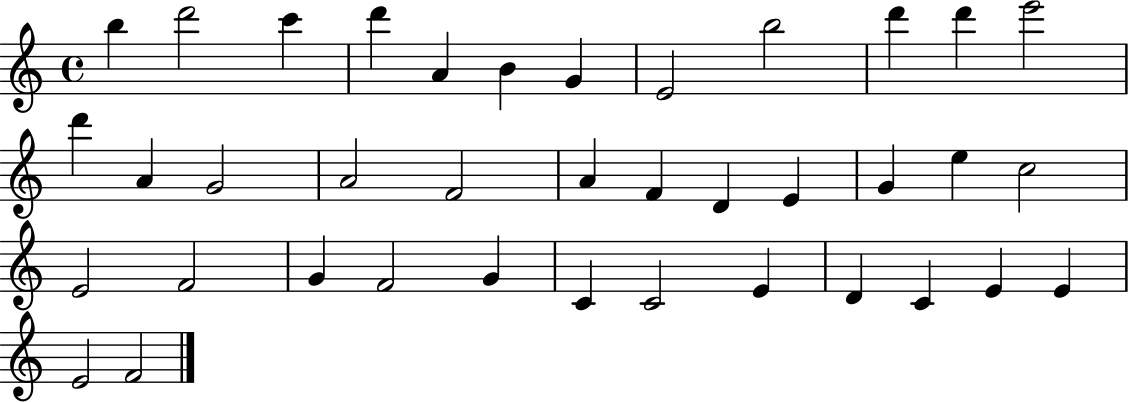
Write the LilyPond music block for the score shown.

{
  \clef treble
  \time 4/4
  \defaultTimeSignature
  \key c \major
  b''4 d'''2 c'''4 | d'''4 a'4 b'4 g'4 | e'2 b''2 | d'''4 d'''4 e'''2 | \break d'''4 a'4 g'2 | a'2 f'2 | a'4 f'4 d'4 e'4 | g'4 e''4 c''2 | \break e'2 f'2 | g'4 f'2 g'4 | c'4 c'2 e'4 | d'4 c'4 e'4 e'4 | \break e'2 f'2 | \bar "|."
}